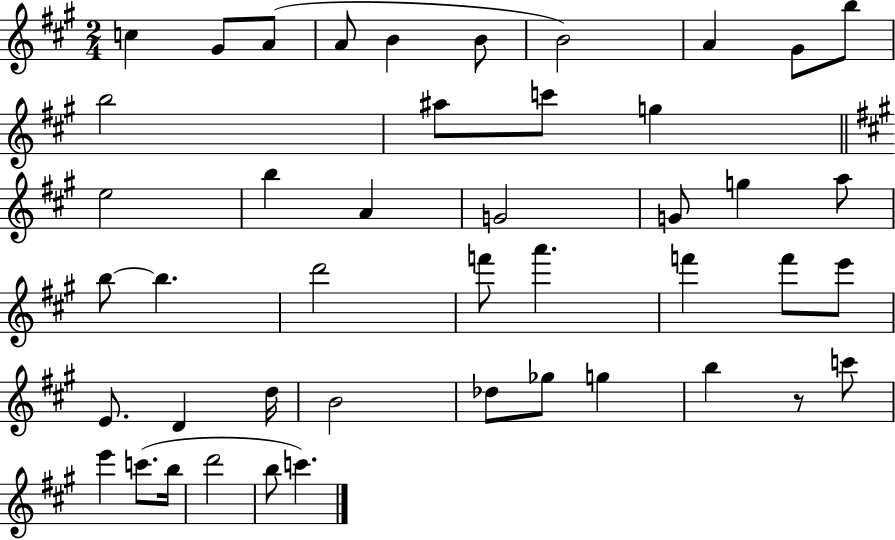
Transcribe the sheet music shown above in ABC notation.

X:1
T:
M:2/4
L:1/8
K:A
=c2 G (A | A B2 B | B4) | A2 G b |
b4 | ^a =c' =g2 ||
K:A
e4 | b2 A2 | =G4 | =G =g2 a |
b- b3 | d'4 | =f' a'3 | =f'2 =f' e' |
E3/2 D2 d/2 | B4 | _d _g =g2 | b2 z =c' |
e'2 (=c'3/2 b/2 | d'4 | b =c'3) |]